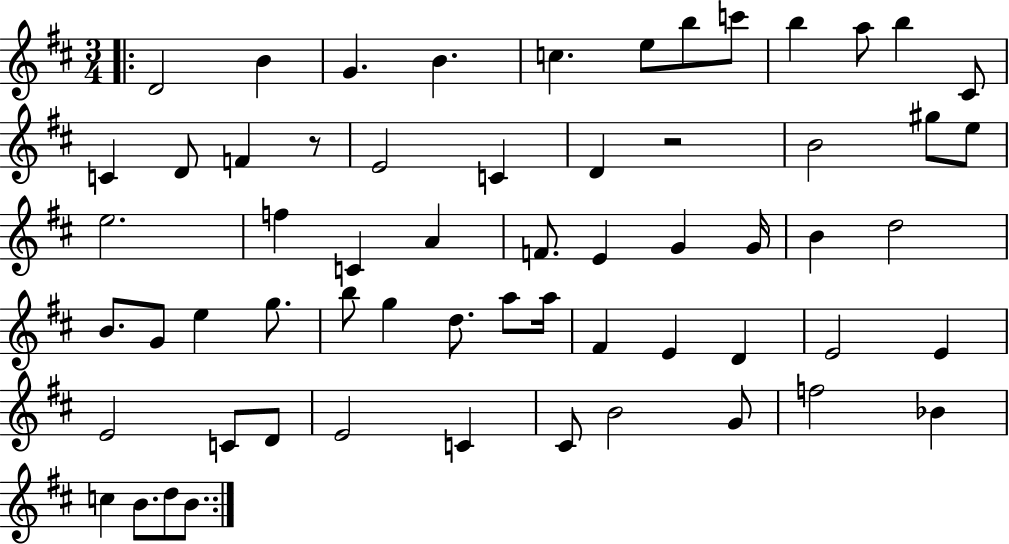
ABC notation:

X:1
T:
M:3/4
L:1/8
K:D
|: D4 B2 | G3 B3 | =c3 e b =c' | b2 a b2 C |
=C2 D =F2 z | E4 =C2 | D2 z4 | B4 ^g e |
e6 | =f2 =C2 A2 | =F3/2 E2 G2 G/2 | B2 d4 |
B3/2 G e2 g3/2 | b g2 d3/2 a a/2 | F2 E2 D2 | E4 E2 |
E4 =C D | E4 =C2 | C B4 G | =f4 _B2 |
=c2 B3/2 d B3/2 :|